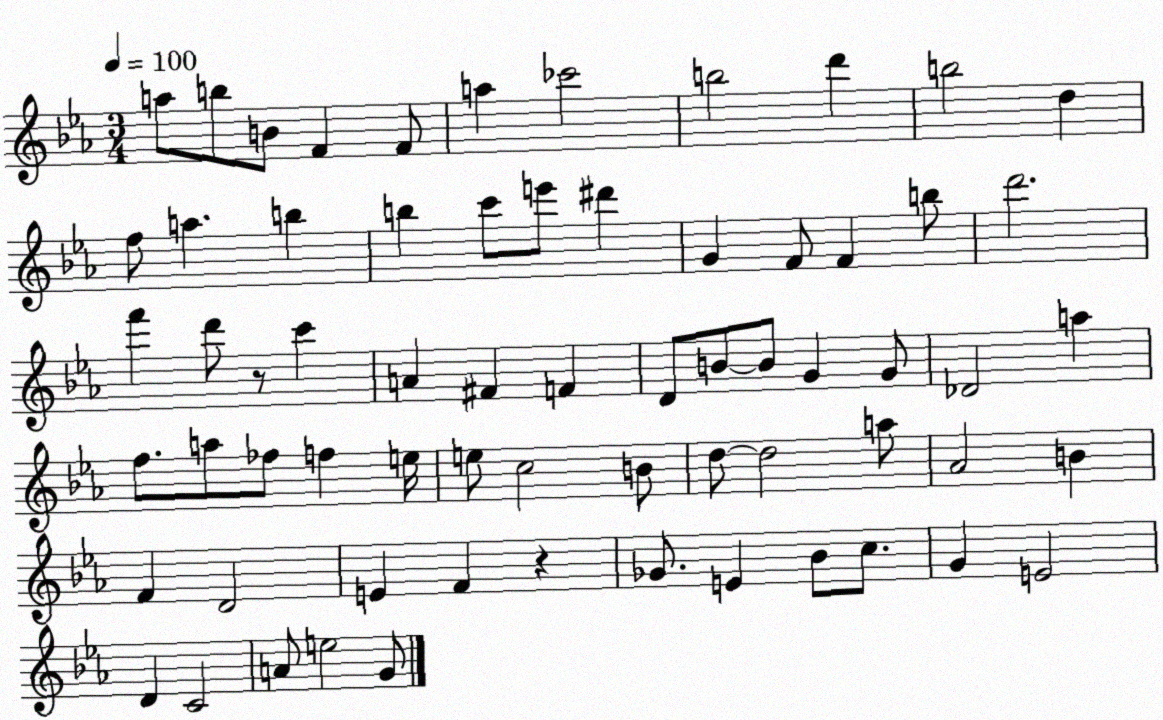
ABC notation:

X:1
T:
M:3/4
L:1/8
Q:1/4=100
K:Eb
=a =b =B F2 F | =a2 _c'4 | =b4 d'2 | =b4 d2 |
f =a3 =b2 | =b2 c' =e' ^d'2 | G2 F F2 =b | d'6 |
f'2 d' z c'2 | =A2 ^F2 =F2 | D =B- =B G2 G | _D4 =a2 |
f3/2 =a _f =f2 =e/2 | =e c4 =B | d- d4 =a | A4 =B2 |
F2 D4 | =E2 F2 z2 | _G3/2 =E2 B c3/2 | G2 =E4 |
D2 C4 | =A =e4 G |]